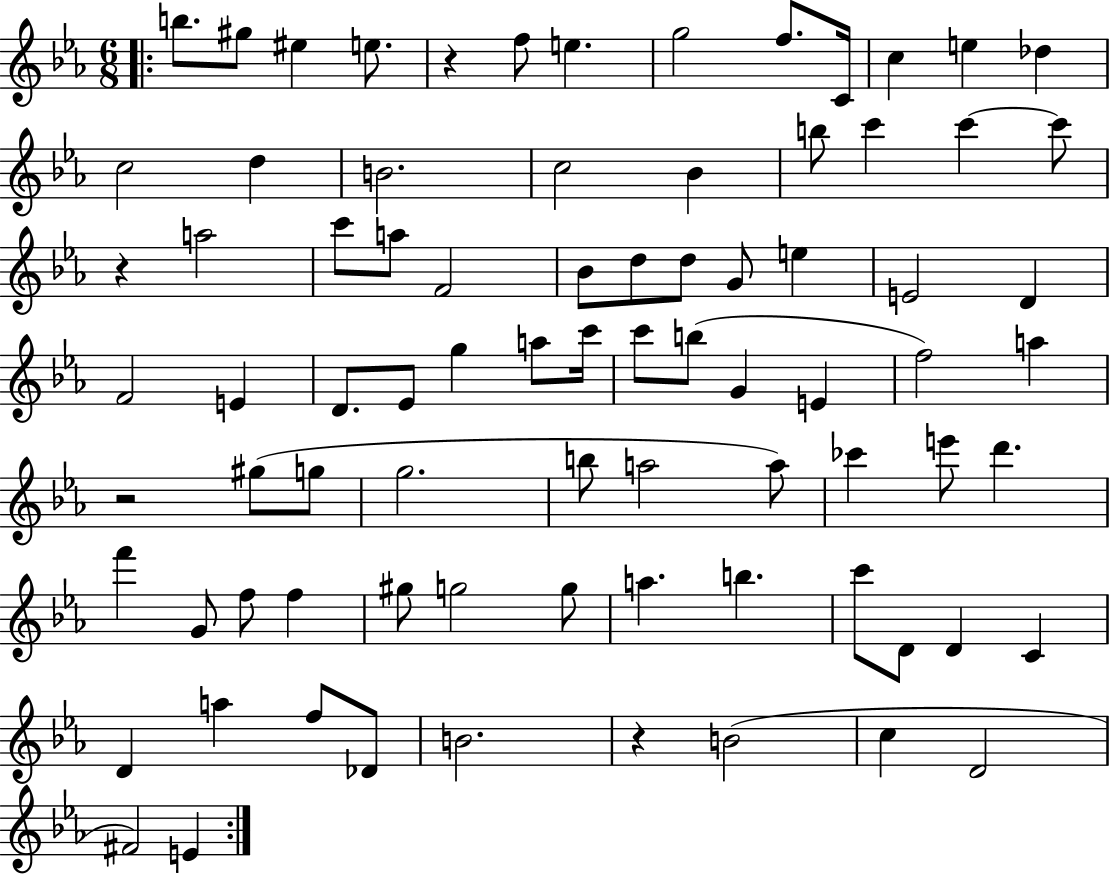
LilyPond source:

{
  \clef treble
  \numericTimeSignature
  \time 6/8
  \key ees \major
  \repeat volta 2 { \bar ".|:" b''8. gis''8 eis''4 e''8. | r4 f''8 e''4. | g''2 f''8. c'16 | c''4 e''4 des''4 | \break c''2 d''4 | b'2. | c''2 bes'4 | b''8 c'''4 c'''4~ c'''8 | \break r4 a''2 | c'''8 a''8 f'2 | bes'8 d''8 d''8 g'8 e''4 | e'2 d'4 | \break f'2 e'4 | d'8. ees'8 g''4 a''8 c'''16 | c'''8 b''8( g'4 e'4 | f''2) a''4 | \break r2 gis''8( g''8 | g''2. | b''8 a''2 a''8) | ces'''4 e'''8 d'''4. | \break f'''4 g'8 f''8 f''4 | gis''8 g''2 g''8 | a''4. b''4. | c'''8 d'8 d'4 c'4 | \break d'4 a''4 f''8 des'8 | b'2. | r4 b'2( | c''4 d'2 | \break fis'2) e'4 | }
}